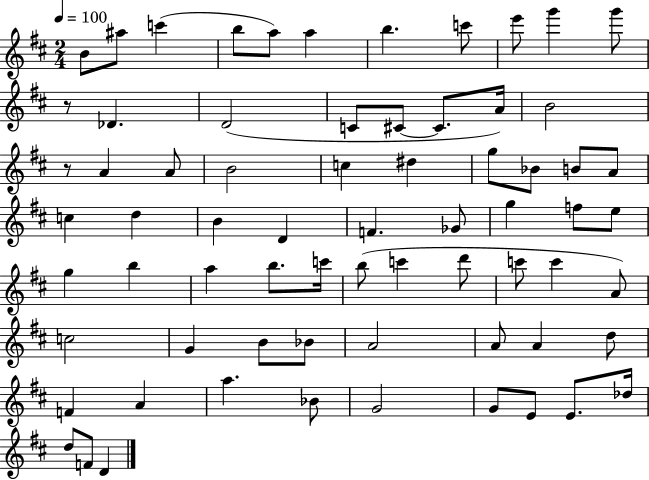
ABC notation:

X:1
T:
M:2/4
L:1/8
Q:1/4=100
K:D
B ^a (=c'2 | b a) a2 | b3 =c' | e' g'2 g' |
z _D3 | (D4 | =C ^C- ^C3/2 A/2) | B4 |
z A2 A | B4 | =c2 ^d2 | g _B =B A |
=c2 d2 | B2 D2 | =F3 _G | g2 =f e |
g2 b2 | a2 b3/2 =c'/2 | (b =c'2 d' | =c' =c'2 A) |
=c4 | G2 B _B | A4 | A A2 d |
=F2 A2 | a3 _B | G4 | G E E3/2 _d/2 |
d =F D2 |]